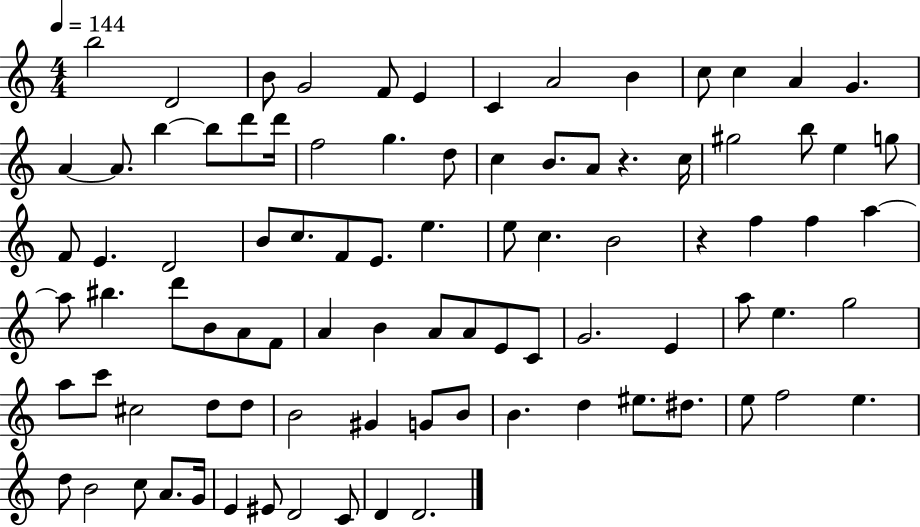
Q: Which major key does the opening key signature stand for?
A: C major